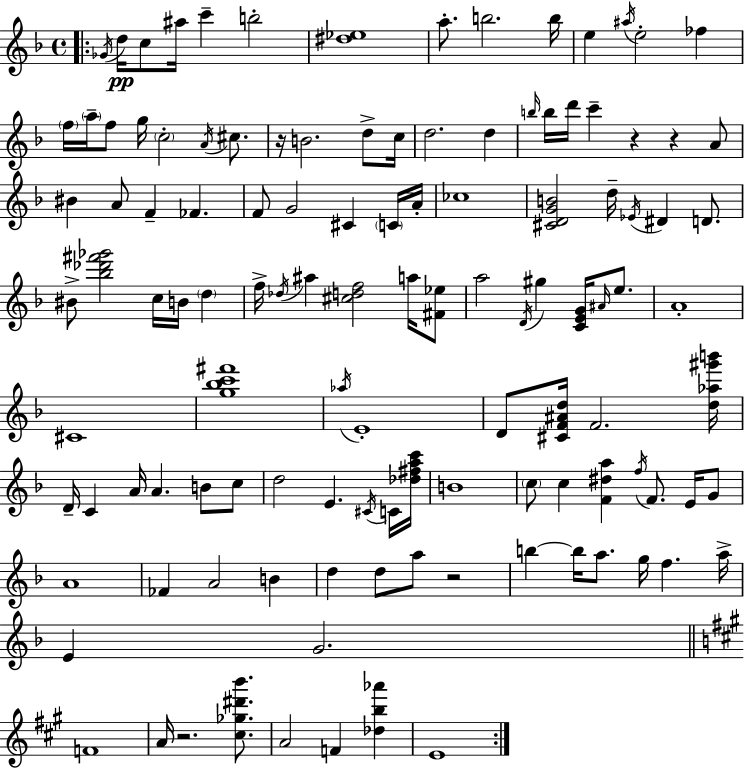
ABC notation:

X:1
T:
M:C
L:1/8
K:F
|: {/_G/2} !pp!d/2 c ^a/2 !tenuto!c'2 .=b4 | [^d_e]8 | .a3/2 =b6 =b/2 | e2 {/^a/2} .e4 _f2 |
f/2 !tenuto!a/2 f g/2 .c4 {/A/2} ^c3/2 | z/2 =B6 !accent!d c/2 | d6 d2 | {=b/2} =b/2 d'/2 !tenuto!c'2 z2 z2 A |
^B2 A !tenuto!F2 _F3 | F G4 ^C2 =C/2 .A/2 | _c8 | [^CDG=B]4 !tenuto!d/2 {/_E/2} ^D2 =D3/2 |
!accent!^B [_b_d'^f'_g']4 c/2 =B/2 =d2 | !accent!f/2 {/_d/2} ^a2 [^c=df]4 =a/2 [^F_e] | a4 {/D/2} ^g2 [CE=G]/2 {^A/2} e3/2 | .A8 |
^C8 | [gbc'^f']8 | {/_a/2} .E8 | D [^CF^Ad]/2 F6 [d_a^g'=b']/2 |
!tenuto!D/2 C2 A/2 A3 =B c | d4 E3 {/^C/2} =C/2 [_d^fa=c']/2 | =B8 | c c2 [F^da]2 {/f/2} F3/2 E/2 G |
A8 | _F2 A4 =B2 | d2 d a z4 | =b2- =b/2 a3/2 g/2 f3 !accent!a/2 |
E2 G6 ||
K:A
=F8 | A/2 z6 [c_g^d'b']3/2 | A4 =F2 [_db_a']2 | E8 :|